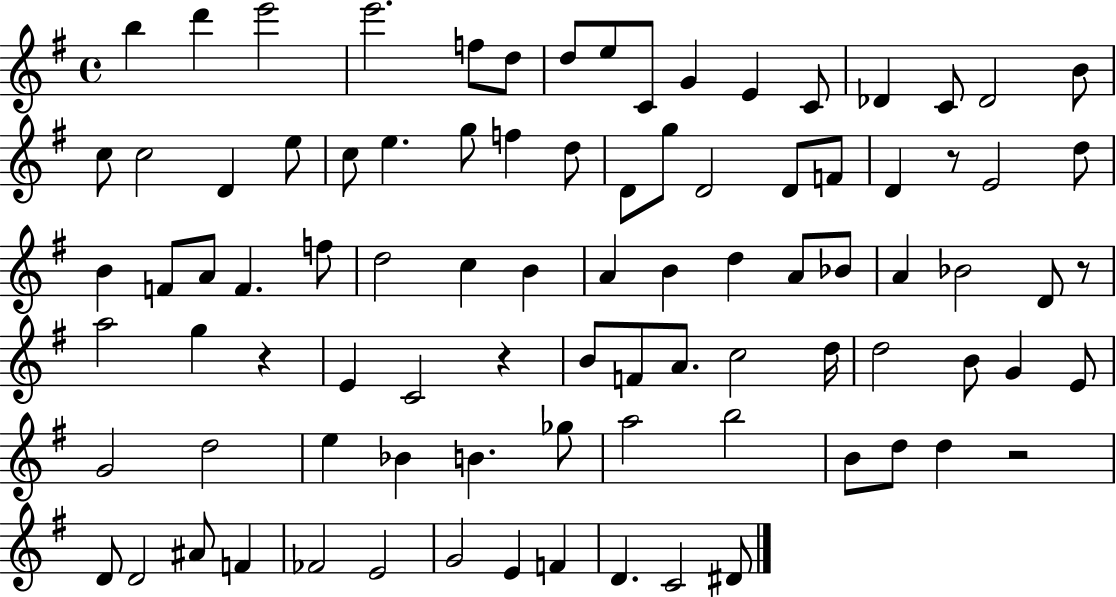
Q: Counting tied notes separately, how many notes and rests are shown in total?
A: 90